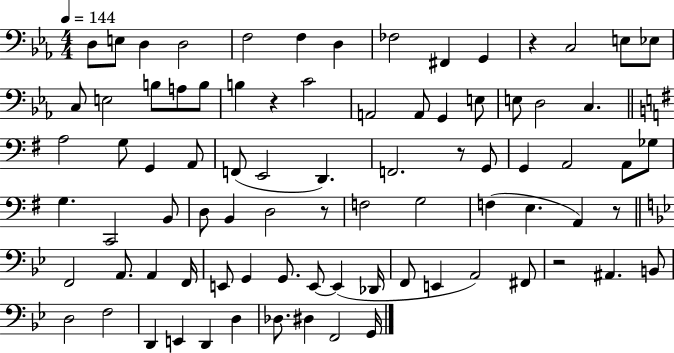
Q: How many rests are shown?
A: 6